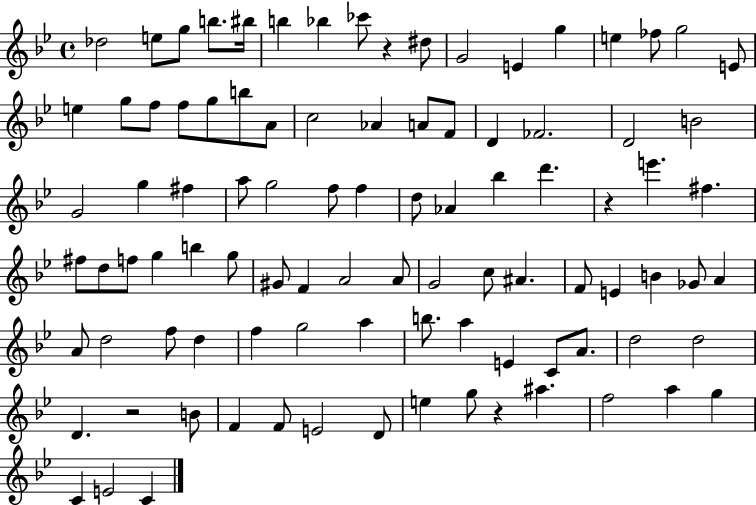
Db5/h E5/e G5/e B5/e. B#5/s B5/q Bb5/q Cb6/e R/q D#5/e G4/h E4/q G5/q E5/q Fb5/e G5/h E4/e E5/q G5/e F5/e F5/e G5/e B5/e A4/e C5/h Ab4/q A4/e F4/e D4/q Fb4/h. D4/h B4/h G4/h G5/q F#5/q A5/e G5/h F5/e F5/q D5/e Ab4/q Bb5/q D6/q. R/q E6/q. F#5/q. F#5/e D5/e F5/e G5/q B5/q G5/e G#4/e F4/q A4/h A4/e G4/h C5/e A#4/q. F4/e E4/q B4/q Gb4/e A4/q A4/e D5/h F5/e D5/q F5/q G5/h A5/q B5/e. A5/q E4/q C4/e A4/e. D5/h D5/h D4/q. R/h B4/e F4/q F4/e E4/h D4/e E5/q G5/e R/q A#5/q. F5/h A5/q G5/q C4/q E4/h C4/q